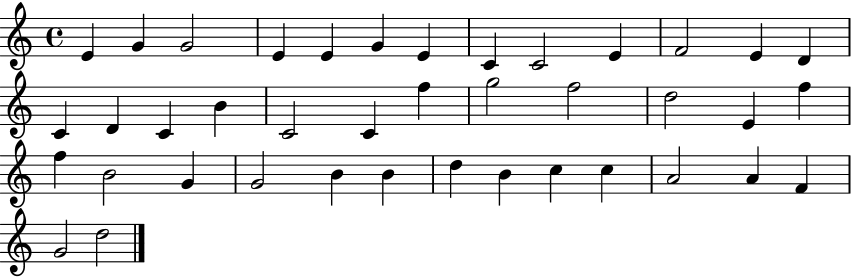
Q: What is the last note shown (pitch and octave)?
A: D5